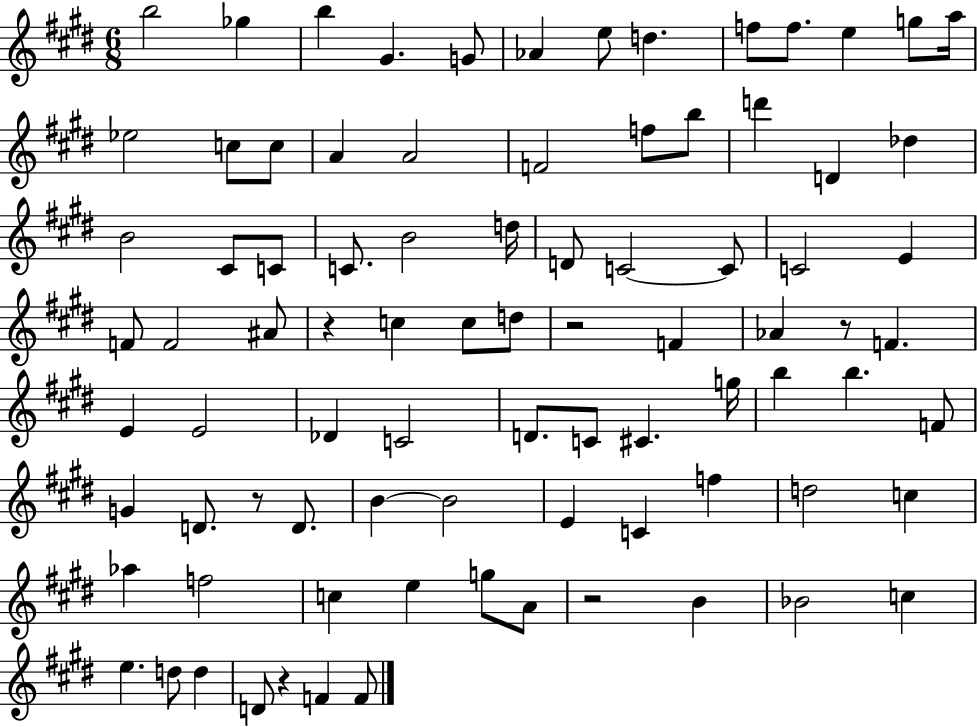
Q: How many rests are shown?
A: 6